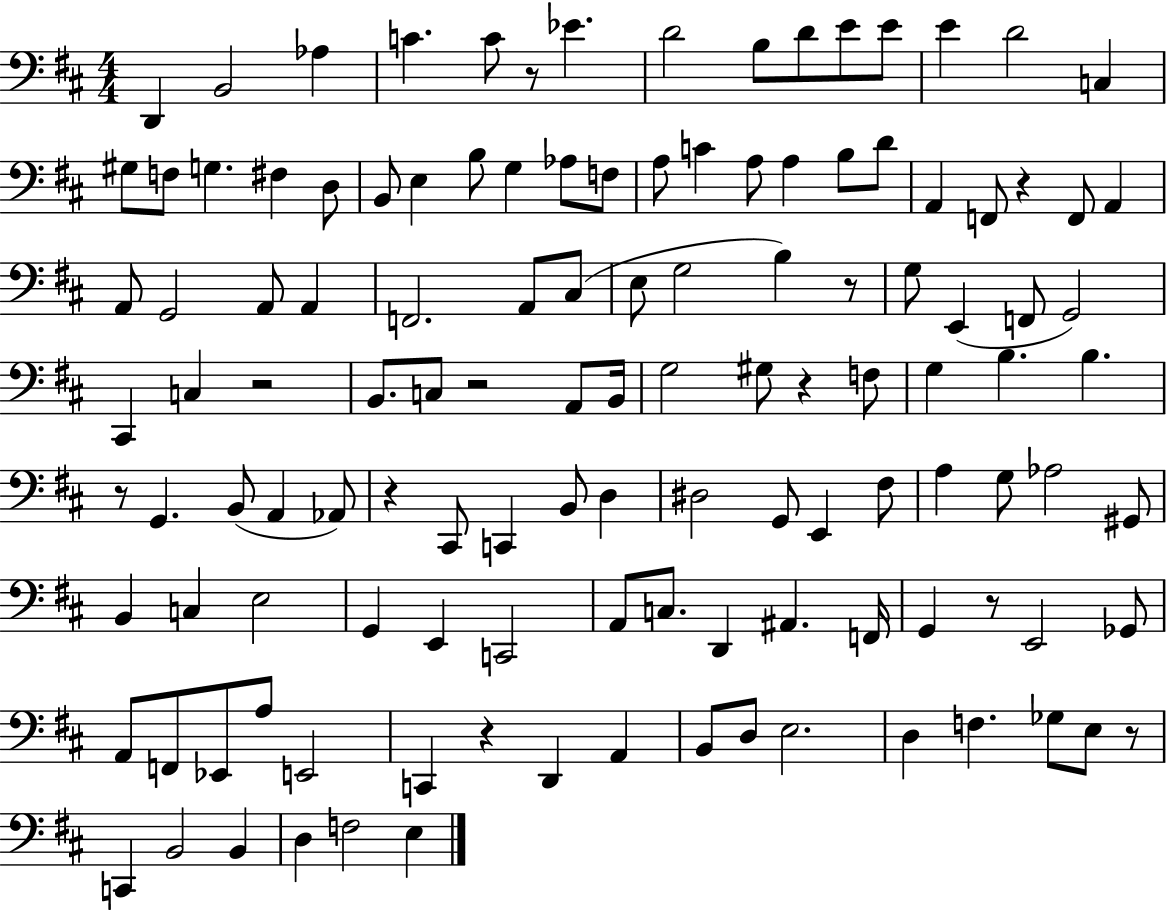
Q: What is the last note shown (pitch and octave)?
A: E3